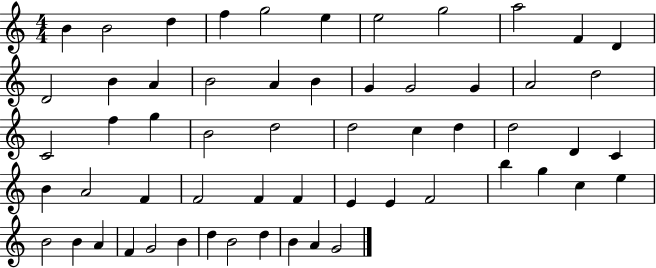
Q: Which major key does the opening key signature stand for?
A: C major